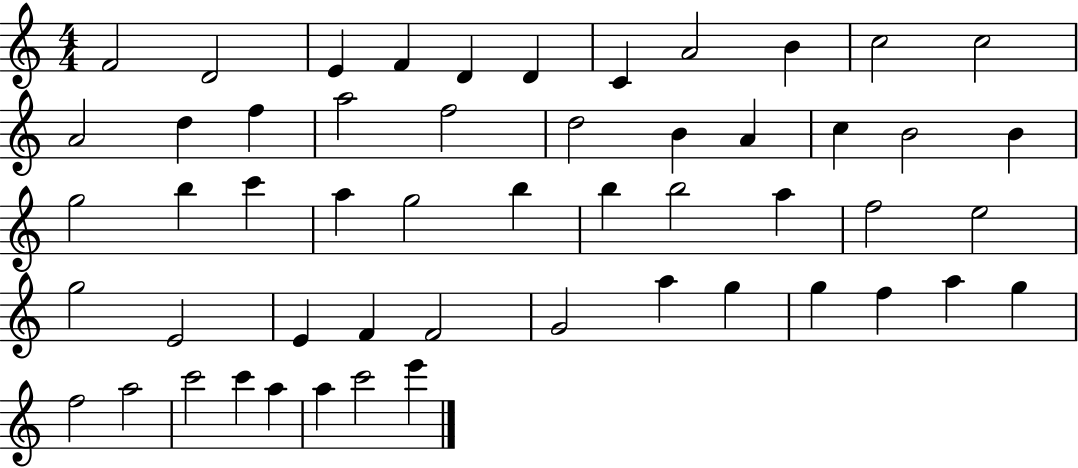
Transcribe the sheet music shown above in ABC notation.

X:1
T:
M:4/4
L:1/8
K:C
F4 D4 | E2 F2 D2 D2 | C2 A4 B2 | c4 c4 |
A4 d2 f2 | a4 f4 | d4 B2 A2 | c2 B4 B2 |
g4 b2 c'2 | a2 g4 b2 | b2 b4 a2 | f4 e4 |
g4 E4 | E2 F2 F4 | G4 a2 g2 | g2 f2 a2 g2 |
f4 a4 | c'4 c'2 a2 | a2 c'4 e'2 |]